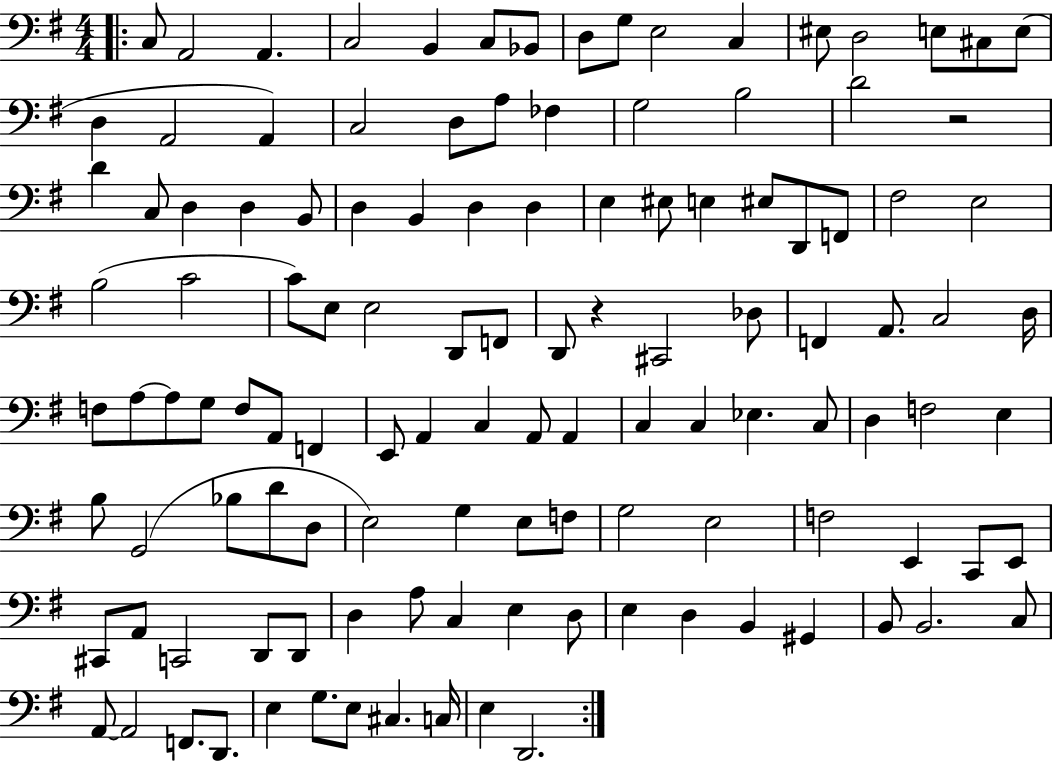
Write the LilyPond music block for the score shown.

{
  \clef bass
  \numericTimeSignature
  \time 4/4
  \key g \major
  \repeat volta 2 { \bar ".|:" c8 a,2 a,4. | c2 b,4 c8 bes,8 | d8 g8 e2 c4 | eis8 d2 e8 cis8 e8( | \break d4 a,2 a,4) | c2 d8 a8 fes4 | g2 b2 | d'2 r2 | \break d'4 c8 d4 d4 b,8 | d4 b,4 d4 d4 | e4 eis8 e4 eis8 d,8 f,8 | fis2 e2 | \break b2( c'2 | c'8) e8 e2 d,8 f,8 | d,8 r4 cis,2 des8 | f,4 a,8. c2 d16 | \break f8 a8~ a8 g8 f8 a,8 f,4 | e,8 a,4 c4 a,8 a,4 | c4 c4 ees4. c8 | d4 f2 e4 | \break b8 g,2( bes8 d'8 d8 | e2) g4 e8 f8 | g2 e2 | f2 e,4 c,8 e,8 | \break cis,8 a,8 c,2 d,8 d,8 | d4 a8 c4 e4 d8 | e4 d4 b,4 gis,4 | b,8 b,2. c8 | \break a,8~ a,2 f,8. d,8. | e4 g8. e8 cis4. c16 | e4 d,2. | }
}